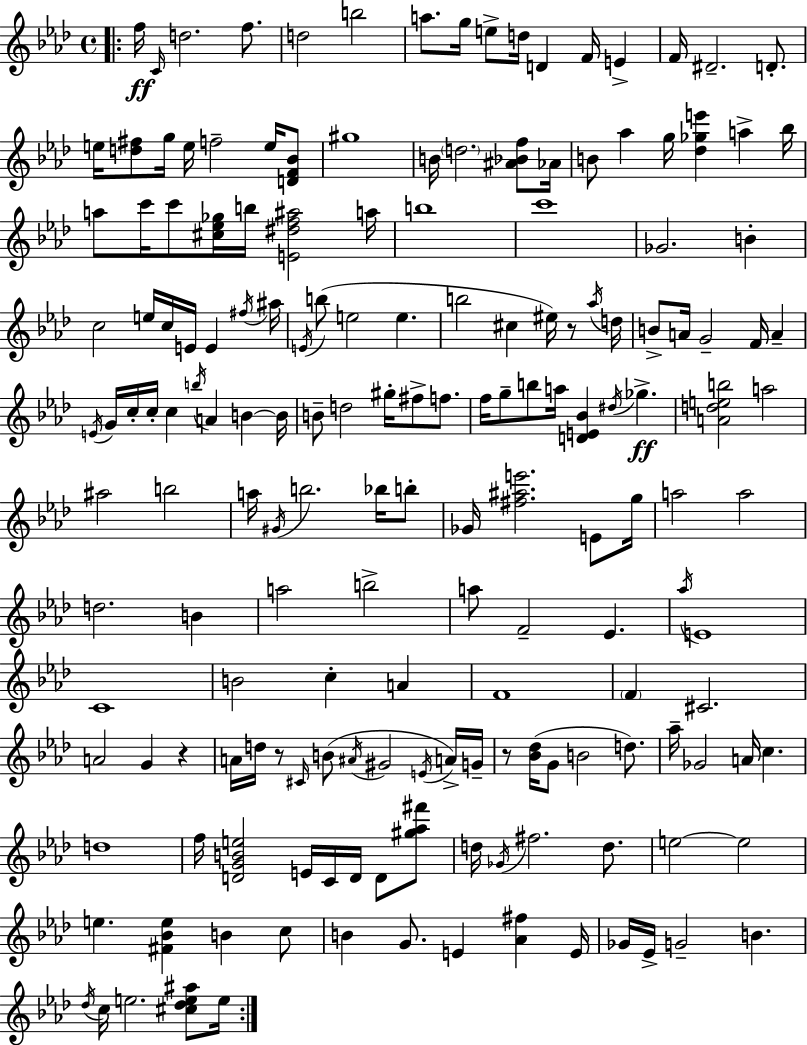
X:1
T:
M:C
L:1/8
K:Fm
|: !ff!f/2 {C/2} =d6 f3/2 | =d4 =b4 | =a3/2 g/2 !accent!=e =d/2 =D2 F/2 !accent!=E2 | F/2 !tenuto!^D6 .=D3/2 |
=e/2 [=d^f] g/2 =e/2 !tenuto!=f4 =e/2 [=D=FB] | ^g8 | =B/2 =d6 [^A_Bf] _A/2 | =B a2 g/2 [d_g=e']2 !accent!=a2 _b/2 |
=a c'/2 c' [^ce_g]/2 =b/2 [=E^df^a]4 =a/2 | =b8 | c'8 | _G6 .=B2 |
c4 =e/2 c/2 =E/2 =E2 {/^f/2} ^a/2 | {/=E/2} (=b =e4 =e3 | =b4 ^c2 ^e/2) z {/a/2} =d/2 | !accent!=B =A/2 !tenuto!G4 F/2 !tenuto!=A2 |
{/=E/2} G/2 .c/2 .c/2 c2 {/=b/2} =A2 =B2- =B/2 | !tenuto!=B =d4 .^g/2 !accent!^f =f3/2 | f/2 !tenuto!g =b =a/2 [=D=E_B]2 {/^d/2} !ff!!accent!_g3 | [=A=d=e=b]4 =a4 |
^a4 =b4 | =a/2 {/^G/2} =b6 _b/2 .=b | _G/2 [^f^a=e']6 =E =g/2 | =a4 =a4 |
=d6 =B2 | =a4 !accent!=b4 | =a !tenuto!F4 E3 | {/a/2} =E8 |
C8 | =B4 .c2 =A2 | F8 | F2 ^C6 |
=A4 G2 z2 | =A/2 =d/2 z {^C/2} (=B {/^A/2} ^G4 {/=E/2} !accent!=A/2) !tenuto!=G/2 | z ([Bd]/2 G =B4 =d3/2) | !tenuto!a/2 _G4 =A/2 c3 |
=d8 | f/2 [=DG=B=e]4 =E/2 C/2 =D/2 =D [^ga^f'] | =d/2 {/_G/2} ^f6 =d3/2 | =e4- =e4 |
=e3 [^FB=e]2 =B2 c | =B2 G3/2 =E2 [A^f]2 =E/2 | _G/2 !accent!E/2 !tenuto!=G4 =B3 | {/d/2} c/2 =e6 [^cd=e^a] =e/2 :|